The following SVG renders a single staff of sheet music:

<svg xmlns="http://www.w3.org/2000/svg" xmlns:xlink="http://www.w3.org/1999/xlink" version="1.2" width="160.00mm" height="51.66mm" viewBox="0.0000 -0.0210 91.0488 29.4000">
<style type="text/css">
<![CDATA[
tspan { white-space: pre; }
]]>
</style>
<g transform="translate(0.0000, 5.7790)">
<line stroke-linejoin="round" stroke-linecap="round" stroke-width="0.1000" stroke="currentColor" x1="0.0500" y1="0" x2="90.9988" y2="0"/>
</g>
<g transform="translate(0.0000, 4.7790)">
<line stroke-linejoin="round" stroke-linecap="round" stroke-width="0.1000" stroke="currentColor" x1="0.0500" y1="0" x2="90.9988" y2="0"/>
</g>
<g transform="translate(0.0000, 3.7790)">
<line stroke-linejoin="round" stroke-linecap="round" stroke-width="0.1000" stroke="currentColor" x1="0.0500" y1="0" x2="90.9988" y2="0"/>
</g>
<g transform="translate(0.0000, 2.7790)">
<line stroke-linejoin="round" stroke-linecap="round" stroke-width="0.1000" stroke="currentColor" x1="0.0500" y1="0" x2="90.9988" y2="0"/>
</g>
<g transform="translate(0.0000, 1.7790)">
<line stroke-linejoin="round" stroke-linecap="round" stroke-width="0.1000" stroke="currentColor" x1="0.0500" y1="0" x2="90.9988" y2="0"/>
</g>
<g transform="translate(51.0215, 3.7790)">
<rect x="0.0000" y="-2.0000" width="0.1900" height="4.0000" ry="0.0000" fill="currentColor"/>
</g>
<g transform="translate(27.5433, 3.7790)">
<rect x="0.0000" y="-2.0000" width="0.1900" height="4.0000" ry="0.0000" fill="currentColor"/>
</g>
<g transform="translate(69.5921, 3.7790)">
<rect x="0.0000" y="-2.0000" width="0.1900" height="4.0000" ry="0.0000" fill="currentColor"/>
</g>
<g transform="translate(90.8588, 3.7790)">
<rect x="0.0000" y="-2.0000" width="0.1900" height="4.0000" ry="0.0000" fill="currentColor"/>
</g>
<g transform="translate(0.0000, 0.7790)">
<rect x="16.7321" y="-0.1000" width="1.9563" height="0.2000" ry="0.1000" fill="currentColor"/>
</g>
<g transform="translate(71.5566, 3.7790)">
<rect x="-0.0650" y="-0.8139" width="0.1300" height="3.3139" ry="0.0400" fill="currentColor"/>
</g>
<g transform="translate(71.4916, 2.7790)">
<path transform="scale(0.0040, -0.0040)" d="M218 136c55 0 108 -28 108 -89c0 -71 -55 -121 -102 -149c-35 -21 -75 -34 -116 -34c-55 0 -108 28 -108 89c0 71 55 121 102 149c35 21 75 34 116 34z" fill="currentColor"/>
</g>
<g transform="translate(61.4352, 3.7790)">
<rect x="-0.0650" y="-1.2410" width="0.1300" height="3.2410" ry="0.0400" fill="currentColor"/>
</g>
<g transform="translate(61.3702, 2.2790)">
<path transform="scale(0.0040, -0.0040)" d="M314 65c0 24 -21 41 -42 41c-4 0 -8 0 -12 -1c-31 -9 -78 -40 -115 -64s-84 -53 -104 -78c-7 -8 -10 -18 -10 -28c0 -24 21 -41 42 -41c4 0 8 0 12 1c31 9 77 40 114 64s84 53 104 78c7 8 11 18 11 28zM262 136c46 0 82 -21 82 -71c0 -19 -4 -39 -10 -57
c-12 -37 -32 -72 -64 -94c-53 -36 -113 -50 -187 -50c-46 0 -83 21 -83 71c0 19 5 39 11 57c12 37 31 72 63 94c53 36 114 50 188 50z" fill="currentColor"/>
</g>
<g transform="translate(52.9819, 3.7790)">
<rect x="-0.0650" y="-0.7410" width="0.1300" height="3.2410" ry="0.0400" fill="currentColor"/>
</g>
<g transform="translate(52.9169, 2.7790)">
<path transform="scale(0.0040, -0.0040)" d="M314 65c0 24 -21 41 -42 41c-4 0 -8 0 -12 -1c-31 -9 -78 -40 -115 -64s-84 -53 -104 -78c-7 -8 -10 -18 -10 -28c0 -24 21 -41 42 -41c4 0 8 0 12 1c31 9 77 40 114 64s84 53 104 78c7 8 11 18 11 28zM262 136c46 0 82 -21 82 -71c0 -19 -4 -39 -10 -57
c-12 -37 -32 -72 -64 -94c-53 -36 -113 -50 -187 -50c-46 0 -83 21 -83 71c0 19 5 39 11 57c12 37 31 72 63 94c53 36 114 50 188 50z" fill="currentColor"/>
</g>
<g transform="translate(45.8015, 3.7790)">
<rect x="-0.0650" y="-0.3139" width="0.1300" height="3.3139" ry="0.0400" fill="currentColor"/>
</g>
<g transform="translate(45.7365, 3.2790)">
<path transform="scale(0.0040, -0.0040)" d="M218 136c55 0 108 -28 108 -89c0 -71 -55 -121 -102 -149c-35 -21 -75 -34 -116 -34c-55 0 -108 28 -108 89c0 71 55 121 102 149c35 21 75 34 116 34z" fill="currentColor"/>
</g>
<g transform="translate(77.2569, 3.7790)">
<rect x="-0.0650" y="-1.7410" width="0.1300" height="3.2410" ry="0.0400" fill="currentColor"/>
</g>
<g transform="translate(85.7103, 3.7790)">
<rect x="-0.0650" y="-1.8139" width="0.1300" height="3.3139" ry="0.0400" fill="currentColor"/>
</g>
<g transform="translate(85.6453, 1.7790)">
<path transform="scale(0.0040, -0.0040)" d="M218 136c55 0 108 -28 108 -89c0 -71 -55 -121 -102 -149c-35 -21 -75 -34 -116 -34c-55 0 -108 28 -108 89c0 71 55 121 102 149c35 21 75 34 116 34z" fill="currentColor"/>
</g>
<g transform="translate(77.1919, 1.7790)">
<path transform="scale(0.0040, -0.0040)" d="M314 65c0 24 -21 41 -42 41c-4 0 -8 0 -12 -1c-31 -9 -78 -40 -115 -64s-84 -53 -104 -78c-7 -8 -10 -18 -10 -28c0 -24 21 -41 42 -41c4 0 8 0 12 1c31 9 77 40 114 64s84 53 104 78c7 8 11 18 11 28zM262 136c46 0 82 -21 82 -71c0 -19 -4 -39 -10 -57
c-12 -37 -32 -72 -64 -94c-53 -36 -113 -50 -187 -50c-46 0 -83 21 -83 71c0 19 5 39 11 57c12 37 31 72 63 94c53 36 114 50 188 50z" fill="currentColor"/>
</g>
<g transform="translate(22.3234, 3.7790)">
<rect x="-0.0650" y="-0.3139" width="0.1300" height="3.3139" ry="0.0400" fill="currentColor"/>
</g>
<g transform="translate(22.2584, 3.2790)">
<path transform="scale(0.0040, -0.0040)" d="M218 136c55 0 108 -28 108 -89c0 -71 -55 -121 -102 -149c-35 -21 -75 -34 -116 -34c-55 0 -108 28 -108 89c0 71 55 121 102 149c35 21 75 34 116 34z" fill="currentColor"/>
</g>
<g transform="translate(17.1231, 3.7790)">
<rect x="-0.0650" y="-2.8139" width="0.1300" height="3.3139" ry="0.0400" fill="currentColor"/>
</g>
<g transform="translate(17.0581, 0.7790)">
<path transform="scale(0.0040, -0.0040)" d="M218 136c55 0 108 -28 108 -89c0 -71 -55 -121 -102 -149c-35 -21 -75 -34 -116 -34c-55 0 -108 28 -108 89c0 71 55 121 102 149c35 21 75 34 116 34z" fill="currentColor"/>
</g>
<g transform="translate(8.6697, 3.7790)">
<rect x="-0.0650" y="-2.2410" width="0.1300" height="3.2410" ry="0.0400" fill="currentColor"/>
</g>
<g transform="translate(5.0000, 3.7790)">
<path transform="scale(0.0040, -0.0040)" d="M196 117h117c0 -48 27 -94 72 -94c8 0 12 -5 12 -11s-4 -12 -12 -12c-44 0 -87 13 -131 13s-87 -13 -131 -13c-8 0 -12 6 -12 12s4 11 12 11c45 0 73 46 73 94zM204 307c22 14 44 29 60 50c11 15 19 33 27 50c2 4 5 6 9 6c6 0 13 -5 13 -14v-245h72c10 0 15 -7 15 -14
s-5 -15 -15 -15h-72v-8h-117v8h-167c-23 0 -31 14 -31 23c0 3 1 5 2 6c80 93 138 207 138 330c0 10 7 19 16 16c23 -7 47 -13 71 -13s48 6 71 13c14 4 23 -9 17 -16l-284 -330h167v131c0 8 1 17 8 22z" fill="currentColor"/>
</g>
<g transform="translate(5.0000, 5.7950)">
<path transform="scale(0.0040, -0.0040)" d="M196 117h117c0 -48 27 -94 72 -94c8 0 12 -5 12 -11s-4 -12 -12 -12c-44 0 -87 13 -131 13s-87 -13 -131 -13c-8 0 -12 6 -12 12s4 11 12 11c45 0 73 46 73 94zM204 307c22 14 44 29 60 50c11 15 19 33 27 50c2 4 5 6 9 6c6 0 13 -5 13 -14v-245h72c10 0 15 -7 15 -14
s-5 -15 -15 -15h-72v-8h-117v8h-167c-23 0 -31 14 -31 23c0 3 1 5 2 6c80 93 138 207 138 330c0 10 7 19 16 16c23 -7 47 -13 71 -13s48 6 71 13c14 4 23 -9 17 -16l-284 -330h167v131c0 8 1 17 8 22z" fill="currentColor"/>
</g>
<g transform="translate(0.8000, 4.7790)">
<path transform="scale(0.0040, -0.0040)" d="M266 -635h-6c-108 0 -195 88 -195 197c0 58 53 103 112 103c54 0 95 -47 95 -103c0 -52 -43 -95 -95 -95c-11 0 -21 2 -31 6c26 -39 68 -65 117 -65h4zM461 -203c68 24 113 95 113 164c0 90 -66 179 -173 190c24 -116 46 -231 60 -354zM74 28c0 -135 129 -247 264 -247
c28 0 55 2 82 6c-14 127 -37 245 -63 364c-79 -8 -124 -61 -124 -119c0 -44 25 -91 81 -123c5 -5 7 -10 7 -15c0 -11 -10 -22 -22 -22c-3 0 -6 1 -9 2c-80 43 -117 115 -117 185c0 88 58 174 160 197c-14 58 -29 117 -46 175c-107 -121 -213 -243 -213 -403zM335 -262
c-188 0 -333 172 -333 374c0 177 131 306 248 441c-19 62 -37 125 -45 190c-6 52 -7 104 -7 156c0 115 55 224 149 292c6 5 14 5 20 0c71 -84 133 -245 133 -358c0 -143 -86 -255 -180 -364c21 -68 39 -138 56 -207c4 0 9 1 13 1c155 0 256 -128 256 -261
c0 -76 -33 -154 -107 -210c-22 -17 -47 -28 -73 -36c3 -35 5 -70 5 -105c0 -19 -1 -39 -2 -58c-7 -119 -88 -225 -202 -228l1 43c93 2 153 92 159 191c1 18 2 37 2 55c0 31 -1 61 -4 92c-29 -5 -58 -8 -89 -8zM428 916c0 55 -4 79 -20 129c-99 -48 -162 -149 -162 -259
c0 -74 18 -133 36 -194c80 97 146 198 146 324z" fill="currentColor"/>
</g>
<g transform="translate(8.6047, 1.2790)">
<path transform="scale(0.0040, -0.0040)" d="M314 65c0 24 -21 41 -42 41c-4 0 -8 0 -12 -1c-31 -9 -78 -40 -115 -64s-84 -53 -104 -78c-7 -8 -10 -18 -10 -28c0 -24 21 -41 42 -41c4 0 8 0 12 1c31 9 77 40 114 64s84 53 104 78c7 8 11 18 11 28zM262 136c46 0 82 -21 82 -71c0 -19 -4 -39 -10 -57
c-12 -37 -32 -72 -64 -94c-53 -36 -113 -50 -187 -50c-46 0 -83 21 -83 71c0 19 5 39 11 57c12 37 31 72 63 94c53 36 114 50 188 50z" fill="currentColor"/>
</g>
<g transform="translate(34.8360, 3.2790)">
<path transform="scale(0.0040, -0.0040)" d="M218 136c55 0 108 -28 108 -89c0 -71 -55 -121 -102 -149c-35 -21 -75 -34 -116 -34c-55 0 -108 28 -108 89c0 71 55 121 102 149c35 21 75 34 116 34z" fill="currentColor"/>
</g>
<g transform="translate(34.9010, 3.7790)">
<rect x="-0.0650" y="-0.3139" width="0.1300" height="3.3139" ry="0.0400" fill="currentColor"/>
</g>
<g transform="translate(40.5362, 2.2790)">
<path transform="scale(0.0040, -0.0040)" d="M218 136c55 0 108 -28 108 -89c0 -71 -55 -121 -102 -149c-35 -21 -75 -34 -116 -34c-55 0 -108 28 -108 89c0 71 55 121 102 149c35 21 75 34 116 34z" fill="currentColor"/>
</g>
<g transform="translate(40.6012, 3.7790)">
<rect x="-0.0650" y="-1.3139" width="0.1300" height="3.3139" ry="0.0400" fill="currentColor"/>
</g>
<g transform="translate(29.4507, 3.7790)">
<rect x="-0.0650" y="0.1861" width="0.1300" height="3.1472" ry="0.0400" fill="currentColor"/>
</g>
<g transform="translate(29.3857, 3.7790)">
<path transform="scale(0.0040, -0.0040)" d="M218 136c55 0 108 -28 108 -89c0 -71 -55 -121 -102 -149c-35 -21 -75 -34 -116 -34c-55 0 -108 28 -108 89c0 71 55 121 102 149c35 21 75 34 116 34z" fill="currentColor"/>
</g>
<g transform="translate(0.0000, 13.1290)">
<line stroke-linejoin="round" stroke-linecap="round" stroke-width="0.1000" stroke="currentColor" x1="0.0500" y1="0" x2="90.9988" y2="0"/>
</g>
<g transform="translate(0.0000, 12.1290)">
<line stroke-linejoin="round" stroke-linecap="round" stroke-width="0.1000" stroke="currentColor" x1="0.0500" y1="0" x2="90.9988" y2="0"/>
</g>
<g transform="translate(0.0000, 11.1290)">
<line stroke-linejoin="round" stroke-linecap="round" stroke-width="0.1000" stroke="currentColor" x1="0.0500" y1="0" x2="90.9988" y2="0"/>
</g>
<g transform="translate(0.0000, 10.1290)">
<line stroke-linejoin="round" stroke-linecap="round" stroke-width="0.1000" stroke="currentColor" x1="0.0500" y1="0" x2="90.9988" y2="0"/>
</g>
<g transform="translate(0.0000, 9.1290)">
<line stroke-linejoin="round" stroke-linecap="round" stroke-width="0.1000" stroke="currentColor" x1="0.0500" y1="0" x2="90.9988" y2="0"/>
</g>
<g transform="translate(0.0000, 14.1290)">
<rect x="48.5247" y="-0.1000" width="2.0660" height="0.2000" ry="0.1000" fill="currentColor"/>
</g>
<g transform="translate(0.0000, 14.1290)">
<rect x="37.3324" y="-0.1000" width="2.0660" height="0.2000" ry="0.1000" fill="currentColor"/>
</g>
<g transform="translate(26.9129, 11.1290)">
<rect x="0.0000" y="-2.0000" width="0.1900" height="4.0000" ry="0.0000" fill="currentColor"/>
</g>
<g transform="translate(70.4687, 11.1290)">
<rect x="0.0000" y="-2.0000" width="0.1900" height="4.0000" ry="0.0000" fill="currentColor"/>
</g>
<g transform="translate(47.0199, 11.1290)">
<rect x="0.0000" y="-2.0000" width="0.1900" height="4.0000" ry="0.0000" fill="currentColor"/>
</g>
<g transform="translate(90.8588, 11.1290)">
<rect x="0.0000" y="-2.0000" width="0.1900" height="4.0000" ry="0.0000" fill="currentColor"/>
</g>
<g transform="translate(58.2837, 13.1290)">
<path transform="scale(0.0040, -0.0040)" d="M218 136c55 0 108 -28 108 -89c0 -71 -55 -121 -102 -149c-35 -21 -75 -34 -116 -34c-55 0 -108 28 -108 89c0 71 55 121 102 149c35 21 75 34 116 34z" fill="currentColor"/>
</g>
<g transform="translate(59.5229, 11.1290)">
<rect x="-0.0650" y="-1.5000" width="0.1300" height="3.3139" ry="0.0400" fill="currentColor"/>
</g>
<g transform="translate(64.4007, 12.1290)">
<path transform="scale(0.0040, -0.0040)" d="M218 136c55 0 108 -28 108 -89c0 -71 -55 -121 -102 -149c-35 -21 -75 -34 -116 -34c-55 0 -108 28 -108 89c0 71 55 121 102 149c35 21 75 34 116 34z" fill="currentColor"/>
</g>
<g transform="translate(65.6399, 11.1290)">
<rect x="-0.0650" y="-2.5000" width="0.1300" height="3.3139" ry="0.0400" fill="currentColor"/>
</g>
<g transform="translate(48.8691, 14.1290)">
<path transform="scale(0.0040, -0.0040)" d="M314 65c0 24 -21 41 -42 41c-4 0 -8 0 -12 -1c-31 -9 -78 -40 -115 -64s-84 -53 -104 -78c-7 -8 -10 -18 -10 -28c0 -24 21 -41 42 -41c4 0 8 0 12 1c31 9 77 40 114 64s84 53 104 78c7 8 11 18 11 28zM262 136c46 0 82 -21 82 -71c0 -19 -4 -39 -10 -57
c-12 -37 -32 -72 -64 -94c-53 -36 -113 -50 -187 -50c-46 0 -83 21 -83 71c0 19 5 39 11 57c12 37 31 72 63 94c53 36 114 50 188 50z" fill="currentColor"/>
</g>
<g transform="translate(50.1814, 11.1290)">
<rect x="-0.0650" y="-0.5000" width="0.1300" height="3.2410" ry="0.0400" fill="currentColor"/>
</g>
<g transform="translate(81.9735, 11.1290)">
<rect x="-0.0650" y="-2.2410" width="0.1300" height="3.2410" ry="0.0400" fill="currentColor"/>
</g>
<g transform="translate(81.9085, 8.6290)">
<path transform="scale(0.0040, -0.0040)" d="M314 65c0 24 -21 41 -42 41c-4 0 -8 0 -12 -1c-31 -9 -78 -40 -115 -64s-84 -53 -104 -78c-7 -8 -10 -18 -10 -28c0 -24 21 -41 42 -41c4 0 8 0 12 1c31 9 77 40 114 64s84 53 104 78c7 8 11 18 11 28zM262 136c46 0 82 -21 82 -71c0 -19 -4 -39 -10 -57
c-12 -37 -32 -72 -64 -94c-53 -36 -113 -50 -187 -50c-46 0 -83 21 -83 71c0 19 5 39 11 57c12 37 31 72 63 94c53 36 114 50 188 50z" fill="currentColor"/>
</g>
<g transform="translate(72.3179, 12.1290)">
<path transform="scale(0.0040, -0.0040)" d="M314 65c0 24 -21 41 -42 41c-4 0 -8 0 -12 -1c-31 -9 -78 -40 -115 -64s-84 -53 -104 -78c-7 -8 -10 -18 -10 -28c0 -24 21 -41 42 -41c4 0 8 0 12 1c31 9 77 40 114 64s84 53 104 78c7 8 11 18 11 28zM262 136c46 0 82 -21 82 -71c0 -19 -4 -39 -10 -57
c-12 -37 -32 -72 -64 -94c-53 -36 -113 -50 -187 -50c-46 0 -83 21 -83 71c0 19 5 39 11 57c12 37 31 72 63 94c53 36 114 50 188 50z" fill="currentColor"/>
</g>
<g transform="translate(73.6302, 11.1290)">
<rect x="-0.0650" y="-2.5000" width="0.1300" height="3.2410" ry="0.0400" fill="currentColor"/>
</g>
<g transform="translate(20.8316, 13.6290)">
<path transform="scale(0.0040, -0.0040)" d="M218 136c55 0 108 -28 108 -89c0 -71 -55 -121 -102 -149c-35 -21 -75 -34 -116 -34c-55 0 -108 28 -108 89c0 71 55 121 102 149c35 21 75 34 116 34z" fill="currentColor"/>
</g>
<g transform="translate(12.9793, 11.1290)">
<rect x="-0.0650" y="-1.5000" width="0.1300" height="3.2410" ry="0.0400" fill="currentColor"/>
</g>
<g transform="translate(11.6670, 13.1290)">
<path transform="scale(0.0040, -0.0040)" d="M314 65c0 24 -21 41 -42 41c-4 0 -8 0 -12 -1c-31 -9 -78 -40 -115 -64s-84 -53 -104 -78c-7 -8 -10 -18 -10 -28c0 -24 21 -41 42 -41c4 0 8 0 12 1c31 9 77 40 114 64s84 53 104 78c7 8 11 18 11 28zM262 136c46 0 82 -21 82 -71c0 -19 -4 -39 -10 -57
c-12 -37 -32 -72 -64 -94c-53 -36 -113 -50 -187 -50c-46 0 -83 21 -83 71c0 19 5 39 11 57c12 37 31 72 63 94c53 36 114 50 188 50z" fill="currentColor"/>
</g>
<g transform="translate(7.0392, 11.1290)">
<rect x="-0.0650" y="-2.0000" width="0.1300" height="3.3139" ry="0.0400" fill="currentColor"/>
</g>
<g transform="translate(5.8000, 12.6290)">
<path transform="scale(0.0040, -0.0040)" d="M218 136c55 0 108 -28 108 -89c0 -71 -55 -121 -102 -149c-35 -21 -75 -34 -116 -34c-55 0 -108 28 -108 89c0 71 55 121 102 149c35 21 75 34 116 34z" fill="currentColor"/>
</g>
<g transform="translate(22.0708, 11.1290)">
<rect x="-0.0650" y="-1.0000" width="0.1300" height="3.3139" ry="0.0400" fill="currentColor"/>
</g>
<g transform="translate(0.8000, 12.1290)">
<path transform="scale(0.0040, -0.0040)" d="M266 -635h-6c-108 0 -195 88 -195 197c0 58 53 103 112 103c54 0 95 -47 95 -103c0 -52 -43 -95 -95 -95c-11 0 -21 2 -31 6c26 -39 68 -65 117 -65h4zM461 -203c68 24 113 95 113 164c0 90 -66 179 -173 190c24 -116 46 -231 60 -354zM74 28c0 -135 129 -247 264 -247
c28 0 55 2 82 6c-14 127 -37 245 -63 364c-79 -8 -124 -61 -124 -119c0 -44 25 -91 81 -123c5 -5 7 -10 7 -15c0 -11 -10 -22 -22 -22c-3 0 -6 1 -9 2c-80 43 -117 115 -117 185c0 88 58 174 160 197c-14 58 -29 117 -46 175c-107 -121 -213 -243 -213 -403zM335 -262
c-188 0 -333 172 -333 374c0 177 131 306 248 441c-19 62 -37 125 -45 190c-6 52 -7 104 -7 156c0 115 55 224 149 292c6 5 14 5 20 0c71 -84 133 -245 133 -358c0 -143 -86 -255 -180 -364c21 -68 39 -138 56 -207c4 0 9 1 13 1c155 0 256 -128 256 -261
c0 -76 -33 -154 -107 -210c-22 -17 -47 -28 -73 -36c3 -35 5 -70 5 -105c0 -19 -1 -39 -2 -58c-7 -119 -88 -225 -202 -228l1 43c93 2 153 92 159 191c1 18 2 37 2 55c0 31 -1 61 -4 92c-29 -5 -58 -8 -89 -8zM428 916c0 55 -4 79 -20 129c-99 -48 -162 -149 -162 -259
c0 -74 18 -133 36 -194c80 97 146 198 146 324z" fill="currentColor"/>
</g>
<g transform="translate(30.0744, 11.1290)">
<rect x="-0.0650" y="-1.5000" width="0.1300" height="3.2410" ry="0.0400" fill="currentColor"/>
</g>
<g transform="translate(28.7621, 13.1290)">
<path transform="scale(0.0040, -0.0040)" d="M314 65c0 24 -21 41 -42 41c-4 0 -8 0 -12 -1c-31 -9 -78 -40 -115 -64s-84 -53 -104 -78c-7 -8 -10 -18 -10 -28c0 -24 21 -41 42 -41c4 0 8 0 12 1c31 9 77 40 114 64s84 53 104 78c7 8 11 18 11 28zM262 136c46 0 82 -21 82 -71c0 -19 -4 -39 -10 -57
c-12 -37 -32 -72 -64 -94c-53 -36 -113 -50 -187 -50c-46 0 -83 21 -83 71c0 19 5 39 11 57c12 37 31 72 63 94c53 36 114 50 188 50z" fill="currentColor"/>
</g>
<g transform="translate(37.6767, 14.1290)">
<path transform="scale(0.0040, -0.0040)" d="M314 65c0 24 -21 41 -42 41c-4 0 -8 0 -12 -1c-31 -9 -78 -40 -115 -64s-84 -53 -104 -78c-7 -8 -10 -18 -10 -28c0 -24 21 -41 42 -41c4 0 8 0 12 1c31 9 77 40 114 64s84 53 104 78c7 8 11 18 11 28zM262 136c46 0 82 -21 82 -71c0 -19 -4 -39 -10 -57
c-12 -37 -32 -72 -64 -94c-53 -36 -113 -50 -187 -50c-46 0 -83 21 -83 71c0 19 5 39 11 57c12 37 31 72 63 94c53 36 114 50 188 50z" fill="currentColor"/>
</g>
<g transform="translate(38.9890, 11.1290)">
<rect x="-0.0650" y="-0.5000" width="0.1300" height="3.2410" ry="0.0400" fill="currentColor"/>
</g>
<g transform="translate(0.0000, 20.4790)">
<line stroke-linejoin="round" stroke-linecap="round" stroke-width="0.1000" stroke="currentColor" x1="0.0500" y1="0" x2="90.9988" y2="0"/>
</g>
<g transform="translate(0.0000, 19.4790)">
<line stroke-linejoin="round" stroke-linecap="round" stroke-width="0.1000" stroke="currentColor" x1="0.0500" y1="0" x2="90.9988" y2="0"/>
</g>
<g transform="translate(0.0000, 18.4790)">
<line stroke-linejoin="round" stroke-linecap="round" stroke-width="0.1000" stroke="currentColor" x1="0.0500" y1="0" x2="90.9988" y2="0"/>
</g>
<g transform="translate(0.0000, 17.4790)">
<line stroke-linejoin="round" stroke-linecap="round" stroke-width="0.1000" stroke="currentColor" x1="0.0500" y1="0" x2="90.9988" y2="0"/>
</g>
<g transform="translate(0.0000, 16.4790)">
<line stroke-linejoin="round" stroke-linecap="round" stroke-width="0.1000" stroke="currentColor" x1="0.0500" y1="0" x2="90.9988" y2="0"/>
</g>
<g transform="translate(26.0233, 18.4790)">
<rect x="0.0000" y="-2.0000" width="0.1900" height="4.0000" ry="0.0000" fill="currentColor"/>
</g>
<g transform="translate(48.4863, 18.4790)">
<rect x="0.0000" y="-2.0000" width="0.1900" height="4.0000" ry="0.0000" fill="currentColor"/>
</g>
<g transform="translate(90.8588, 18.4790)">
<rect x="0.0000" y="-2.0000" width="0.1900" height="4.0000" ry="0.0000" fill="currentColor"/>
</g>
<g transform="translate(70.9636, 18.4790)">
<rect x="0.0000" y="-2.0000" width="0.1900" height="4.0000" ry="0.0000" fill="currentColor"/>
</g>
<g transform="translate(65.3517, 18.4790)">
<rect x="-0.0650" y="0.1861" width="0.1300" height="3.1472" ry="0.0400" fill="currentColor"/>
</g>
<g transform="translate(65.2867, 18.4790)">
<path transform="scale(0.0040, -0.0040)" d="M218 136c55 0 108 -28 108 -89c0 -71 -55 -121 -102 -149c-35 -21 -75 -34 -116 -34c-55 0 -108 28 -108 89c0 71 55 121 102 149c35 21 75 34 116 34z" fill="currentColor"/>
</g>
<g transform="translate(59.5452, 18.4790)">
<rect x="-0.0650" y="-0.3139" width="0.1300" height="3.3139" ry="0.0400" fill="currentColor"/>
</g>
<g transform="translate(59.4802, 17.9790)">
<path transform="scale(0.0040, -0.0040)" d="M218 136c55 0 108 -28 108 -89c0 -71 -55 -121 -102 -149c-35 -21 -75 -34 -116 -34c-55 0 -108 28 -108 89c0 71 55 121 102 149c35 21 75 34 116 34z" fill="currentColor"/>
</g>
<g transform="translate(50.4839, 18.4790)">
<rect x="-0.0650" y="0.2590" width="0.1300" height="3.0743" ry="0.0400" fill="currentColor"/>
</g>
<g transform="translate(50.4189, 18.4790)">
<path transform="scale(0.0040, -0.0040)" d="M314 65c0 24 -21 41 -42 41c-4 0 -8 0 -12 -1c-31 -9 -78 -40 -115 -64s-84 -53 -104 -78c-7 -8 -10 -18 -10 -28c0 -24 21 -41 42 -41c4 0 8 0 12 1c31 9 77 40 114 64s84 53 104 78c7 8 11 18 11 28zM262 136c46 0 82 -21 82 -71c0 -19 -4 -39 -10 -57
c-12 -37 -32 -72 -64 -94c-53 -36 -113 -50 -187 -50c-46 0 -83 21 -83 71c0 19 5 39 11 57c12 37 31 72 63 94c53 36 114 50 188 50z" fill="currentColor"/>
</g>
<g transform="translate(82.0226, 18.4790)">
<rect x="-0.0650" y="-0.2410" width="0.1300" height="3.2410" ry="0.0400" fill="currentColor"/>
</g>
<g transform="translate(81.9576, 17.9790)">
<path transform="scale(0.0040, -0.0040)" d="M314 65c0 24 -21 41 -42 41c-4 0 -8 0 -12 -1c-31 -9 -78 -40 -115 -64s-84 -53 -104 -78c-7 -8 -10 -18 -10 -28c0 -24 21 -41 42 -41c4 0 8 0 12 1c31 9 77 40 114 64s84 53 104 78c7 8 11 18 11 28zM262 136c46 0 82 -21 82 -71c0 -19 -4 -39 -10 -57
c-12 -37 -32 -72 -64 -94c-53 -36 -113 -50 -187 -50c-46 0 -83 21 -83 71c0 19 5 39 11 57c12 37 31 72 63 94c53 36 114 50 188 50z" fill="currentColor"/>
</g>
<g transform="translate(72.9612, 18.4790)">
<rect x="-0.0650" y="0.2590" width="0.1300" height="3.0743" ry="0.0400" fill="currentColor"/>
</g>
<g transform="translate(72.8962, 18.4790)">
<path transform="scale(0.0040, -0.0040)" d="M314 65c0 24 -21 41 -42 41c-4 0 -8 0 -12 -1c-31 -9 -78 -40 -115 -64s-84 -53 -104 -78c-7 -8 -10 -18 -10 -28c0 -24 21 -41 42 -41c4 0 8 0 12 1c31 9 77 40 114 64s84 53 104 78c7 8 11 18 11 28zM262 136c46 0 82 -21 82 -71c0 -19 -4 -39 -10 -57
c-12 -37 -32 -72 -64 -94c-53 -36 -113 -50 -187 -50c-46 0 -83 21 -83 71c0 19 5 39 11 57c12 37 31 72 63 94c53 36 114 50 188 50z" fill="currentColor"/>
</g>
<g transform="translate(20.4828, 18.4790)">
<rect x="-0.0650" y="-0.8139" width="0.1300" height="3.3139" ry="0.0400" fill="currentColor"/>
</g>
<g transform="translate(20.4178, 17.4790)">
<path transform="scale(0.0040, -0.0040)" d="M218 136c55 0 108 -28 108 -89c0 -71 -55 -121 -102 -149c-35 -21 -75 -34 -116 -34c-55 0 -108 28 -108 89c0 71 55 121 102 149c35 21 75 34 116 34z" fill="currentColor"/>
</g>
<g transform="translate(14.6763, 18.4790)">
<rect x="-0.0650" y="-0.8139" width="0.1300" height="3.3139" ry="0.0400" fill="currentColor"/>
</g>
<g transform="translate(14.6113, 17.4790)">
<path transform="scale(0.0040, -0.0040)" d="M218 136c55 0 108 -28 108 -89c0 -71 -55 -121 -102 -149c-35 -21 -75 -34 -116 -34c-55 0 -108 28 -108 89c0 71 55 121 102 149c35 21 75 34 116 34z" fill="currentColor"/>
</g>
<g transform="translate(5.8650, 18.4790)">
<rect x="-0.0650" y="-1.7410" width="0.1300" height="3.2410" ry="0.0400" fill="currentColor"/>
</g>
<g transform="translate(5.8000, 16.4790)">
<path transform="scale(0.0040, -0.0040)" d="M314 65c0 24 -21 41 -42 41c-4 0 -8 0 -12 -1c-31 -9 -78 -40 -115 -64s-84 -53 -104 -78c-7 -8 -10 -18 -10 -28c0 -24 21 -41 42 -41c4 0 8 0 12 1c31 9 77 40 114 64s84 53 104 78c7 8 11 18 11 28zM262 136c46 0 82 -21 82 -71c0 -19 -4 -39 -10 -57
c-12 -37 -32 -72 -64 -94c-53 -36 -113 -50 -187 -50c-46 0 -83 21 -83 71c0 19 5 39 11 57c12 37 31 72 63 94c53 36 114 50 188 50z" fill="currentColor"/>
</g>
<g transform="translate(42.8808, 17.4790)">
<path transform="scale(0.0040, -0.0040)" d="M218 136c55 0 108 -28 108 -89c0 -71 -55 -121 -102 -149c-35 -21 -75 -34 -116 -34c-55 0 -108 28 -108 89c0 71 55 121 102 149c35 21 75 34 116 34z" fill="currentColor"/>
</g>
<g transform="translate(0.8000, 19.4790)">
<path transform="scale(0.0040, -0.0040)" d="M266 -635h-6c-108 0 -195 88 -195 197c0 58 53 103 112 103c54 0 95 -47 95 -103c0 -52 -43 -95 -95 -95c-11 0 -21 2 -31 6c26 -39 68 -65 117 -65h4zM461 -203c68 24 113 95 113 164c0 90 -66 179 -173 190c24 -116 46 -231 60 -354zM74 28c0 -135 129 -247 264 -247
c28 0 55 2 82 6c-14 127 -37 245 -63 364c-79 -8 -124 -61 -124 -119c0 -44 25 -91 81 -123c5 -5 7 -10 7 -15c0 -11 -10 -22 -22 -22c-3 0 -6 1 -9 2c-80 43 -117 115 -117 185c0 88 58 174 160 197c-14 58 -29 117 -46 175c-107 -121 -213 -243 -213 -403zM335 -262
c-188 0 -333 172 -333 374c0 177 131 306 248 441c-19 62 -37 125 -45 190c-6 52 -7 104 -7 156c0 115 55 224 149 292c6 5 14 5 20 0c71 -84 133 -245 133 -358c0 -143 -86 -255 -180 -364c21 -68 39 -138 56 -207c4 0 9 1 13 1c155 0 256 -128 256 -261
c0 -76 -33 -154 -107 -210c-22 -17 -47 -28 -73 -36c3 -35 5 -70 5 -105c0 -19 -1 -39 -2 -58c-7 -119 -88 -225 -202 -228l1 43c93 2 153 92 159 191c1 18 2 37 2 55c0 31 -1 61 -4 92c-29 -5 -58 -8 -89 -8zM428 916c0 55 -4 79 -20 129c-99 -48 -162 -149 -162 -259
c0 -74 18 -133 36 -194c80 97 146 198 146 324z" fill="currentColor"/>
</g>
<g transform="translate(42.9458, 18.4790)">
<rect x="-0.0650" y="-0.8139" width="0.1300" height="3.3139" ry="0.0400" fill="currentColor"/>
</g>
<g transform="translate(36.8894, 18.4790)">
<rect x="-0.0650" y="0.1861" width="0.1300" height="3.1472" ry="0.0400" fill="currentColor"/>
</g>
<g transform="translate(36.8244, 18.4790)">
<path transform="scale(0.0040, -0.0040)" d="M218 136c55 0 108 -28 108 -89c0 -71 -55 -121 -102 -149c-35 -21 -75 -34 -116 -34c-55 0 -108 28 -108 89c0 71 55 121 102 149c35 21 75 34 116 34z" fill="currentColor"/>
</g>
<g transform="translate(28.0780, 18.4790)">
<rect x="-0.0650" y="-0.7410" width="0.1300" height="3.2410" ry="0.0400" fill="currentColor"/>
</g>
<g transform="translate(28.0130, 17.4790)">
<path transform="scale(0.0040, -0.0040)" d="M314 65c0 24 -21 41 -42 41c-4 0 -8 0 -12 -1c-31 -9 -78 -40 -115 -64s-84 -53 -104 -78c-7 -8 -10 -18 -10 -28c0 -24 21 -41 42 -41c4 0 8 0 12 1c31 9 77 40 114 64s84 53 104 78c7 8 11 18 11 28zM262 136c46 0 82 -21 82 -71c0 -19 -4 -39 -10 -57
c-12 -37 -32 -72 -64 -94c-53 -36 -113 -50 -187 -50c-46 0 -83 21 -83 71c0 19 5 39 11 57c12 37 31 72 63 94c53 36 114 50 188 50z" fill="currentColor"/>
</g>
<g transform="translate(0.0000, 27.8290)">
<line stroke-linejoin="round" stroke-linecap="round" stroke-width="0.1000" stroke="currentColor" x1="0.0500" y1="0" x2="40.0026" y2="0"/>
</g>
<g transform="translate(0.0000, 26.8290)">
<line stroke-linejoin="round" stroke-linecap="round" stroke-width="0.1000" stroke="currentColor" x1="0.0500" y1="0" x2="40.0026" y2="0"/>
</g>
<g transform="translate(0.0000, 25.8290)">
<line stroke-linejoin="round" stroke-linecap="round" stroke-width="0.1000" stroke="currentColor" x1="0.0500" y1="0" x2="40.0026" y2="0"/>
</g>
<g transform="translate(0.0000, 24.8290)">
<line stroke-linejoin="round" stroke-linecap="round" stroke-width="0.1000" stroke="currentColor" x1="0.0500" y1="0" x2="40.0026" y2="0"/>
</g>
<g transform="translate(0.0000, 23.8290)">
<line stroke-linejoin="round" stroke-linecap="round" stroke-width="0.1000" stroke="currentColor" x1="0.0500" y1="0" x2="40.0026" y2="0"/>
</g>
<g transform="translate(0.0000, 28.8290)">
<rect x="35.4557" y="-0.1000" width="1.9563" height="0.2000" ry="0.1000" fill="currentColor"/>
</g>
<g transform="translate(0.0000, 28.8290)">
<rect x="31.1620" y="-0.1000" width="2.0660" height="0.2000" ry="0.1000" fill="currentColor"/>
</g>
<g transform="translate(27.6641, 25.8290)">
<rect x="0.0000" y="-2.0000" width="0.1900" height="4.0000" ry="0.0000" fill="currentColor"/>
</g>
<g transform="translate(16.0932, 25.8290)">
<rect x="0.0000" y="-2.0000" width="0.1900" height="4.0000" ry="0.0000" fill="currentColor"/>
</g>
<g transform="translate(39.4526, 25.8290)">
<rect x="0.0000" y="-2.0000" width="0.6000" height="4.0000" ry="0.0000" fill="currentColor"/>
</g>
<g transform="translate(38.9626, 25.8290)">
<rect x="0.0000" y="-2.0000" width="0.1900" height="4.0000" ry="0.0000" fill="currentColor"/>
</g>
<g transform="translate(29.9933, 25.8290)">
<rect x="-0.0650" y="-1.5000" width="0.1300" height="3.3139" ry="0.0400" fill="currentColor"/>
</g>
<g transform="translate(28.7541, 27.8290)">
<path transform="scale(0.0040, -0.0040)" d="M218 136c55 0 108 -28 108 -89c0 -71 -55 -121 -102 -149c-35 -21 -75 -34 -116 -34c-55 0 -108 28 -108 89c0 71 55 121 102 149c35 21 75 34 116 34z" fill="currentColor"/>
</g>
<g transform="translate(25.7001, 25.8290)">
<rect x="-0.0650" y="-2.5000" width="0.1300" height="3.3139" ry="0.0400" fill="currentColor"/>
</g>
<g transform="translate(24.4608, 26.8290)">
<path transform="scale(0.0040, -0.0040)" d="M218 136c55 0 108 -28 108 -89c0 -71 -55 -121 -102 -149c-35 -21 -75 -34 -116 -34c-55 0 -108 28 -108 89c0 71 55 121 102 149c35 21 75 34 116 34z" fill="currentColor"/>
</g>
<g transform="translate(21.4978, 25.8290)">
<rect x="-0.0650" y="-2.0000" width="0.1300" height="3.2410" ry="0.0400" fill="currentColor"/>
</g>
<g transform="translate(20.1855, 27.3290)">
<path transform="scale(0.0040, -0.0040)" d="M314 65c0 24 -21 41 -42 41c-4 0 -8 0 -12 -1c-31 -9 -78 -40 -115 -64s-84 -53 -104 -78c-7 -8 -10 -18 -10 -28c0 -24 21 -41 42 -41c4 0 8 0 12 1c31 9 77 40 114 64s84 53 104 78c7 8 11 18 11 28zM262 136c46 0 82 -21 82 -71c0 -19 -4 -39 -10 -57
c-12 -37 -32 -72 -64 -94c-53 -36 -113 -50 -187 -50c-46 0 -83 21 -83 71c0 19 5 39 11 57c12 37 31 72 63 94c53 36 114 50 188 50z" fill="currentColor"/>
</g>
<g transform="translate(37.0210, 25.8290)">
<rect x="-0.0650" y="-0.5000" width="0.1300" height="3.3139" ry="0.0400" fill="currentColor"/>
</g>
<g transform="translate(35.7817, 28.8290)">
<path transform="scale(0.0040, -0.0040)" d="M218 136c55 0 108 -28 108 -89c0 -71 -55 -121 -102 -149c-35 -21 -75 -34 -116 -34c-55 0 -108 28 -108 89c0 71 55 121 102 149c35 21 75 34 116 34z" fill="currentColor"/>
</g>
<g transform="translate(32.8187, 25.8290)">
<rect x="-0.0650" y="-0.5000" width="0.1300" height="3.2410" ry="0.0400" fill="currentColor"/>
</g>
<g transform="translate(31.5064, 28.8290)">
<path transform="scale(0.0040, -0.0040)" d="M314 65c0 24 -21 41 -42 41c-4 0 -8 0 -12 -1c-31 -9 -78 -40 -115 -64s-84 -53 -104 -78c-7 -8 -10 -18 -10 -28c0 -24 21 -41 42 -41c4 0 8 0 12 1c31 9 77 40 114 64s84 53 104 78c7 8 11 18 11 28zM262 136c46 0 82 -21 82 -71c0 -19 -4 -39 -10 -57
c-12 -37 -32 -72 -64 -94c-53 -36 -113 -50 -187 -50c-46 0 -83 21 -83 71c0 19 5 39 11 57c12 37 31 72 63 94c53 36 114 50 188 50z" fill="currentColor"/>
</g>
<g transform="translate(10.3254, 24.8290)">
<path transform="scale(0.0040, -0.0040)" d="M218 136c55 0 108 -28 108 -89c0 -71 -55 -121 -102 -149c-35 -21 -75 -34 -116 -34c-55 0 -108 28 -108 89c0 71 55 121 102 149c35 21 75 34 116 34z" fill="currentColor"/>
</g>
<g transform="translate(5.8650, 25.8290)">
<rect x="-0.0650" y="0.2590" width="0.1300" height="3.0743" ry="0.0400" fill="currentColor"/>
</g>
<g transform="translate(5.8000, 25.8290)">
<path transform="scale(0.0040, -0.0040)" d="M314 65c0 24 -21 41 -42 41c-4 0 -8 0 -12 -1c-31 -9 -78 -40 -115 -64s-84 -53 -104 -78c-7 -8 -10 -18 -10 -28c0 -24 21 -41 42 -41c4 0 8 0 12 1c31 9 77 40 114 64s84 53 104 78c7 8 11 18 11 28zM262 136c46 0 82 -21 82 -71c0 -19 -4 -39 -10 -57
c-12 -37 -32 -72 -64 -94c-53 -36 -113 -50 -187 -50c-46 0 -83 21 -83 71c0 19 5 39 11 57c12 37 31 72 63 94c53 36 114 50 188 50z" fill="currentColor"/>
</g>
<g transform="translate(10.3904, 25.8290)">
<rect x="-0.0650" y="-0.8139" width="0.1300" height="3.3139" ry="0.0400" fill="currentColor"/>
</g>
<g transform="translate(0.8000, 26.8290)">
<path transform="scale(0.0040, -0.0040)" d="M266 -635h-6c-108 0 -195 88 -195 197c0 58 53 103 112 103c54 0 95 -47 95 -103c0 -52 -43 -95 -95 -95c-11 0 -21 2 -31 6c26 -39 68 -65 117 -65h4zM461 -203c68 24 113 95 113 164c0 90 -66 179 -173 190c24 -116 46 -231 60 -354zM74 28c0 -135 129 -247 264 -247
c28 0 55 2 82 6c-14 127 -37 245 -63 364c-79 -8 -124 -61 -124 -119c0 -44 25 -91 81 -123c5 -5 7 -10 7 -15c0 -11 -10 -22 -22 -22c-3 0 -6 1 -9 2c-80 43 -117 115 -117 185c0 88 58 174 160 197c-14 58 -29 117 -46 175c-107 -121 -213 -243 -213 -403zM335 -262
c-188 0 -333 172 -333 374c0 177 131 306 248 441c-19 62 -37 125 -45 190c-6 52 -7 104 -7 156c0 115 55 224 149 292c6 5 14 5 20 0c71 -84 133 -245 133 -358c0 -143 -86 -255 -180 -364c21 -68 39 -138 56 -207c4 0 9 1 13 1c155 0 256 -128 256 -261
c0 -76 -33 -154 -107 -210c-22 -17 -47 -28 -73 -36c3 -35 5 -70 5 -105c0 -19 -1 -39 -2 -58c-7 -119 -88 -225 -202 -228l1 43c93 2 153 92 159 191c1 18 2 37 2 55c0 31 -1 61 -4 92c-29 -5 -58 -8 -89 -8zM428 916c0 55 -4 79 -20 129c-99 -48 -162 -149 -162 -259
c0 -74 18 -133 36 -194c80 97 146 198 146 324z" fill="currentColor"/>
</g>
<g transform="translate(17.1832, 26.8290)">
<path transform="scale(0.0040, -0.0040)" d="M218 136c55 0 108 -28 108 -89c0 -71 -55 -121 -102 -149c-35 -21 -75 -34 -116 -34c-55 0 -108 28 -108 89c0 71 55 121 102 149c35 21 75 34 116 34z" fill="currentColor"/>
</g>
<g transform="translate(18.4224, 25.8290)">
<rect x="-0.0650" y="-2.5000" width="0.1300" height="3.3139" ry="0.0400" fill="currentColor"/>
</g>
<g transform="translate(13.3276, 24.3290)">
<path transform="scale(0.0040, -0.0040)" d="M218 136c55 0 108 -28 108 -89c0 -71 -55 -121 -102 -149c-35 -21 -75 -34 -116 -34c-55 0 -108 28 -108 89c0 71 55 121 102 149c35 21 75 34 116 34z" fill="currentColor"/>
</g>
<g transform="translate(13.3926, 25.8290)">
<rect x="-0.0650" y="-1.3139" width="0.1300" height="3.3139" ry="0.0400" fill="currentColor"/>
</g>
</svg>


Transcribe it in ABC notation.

X:1
T:
M:4/4
L:1/8
K:C
g4 a2 c2 | B2 c2 e2 c2 | d4 e4 | d2 f4 f2 |
F2 E4 D2 | E4 C4 | C4 E2 G2 | G4 g4 |
f4 d2 d2 | d4 B2 d2 | B4 c2 B2 | B4 c4 |
B4 d2 e2 | G2 F4 G2 | E2 C4 C2 |]